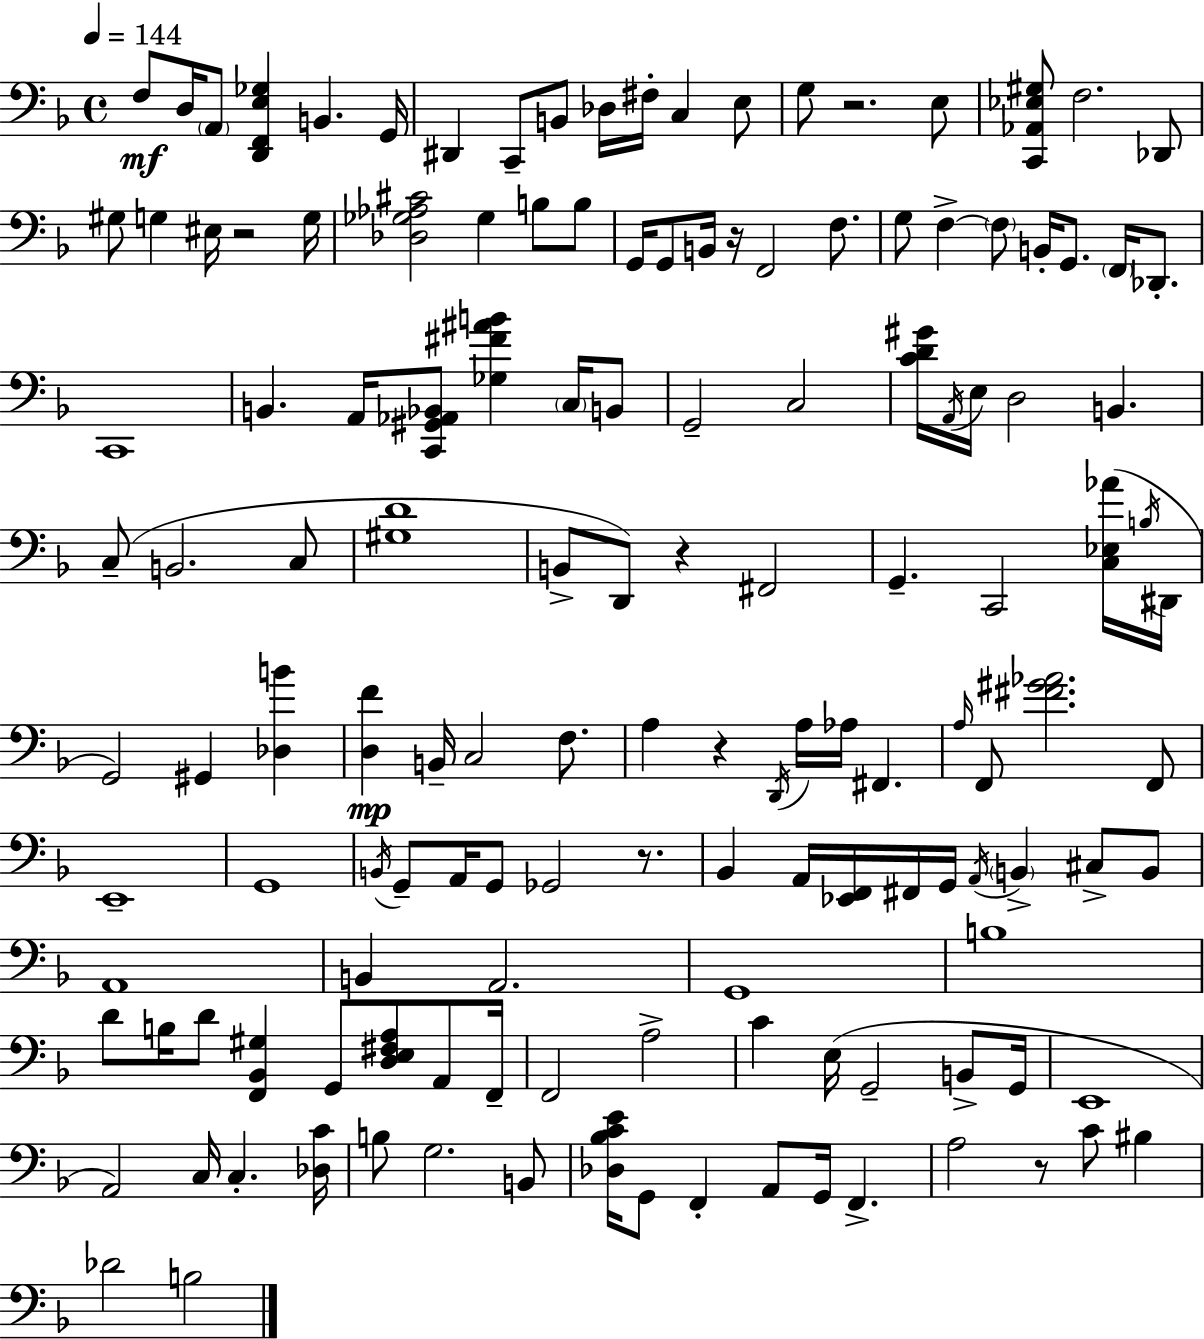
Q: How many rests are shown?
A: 7